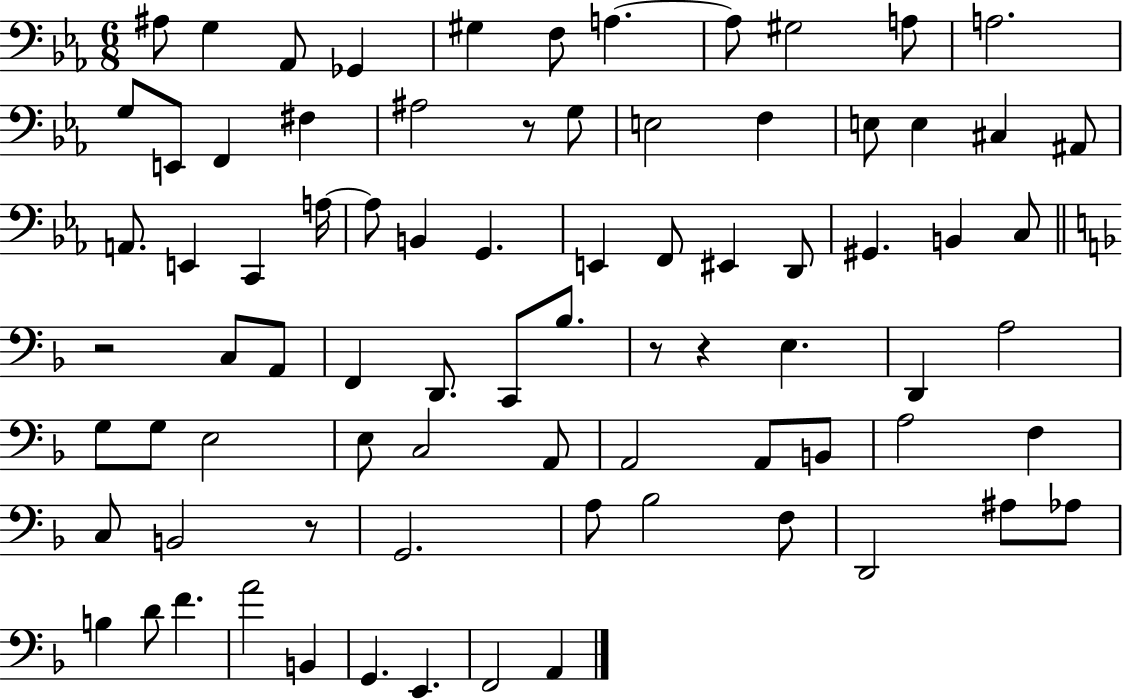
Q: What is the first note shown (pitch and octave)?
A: A#3